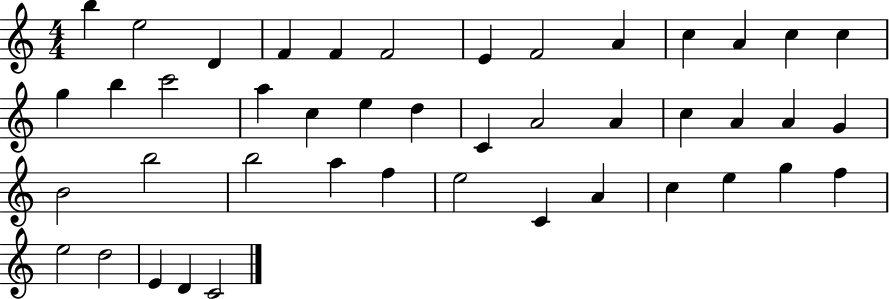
{
  \clef treble
  \numericTimeSignature
  \time 4/4
  \key c \major
  b''4 e''2 d'4 | f'4 f'4 f'2 | e'4 f'2 a'4 | c''4 a'4 c''4 c''4 | \break g''4 b''4 c'''2 | a''4 c''4 e''4 d''4 | c'4 a'2 a'4 | c''4 a'4 a'4 g'4 | \break b'2 b''2 | b''2 a''4 f''4 | e''2 c'4 a'4 | c''4 e''4 g''4 f''4 | \break e''2 d''2 | e'4 d'4 c'2 | \bar "|."
}